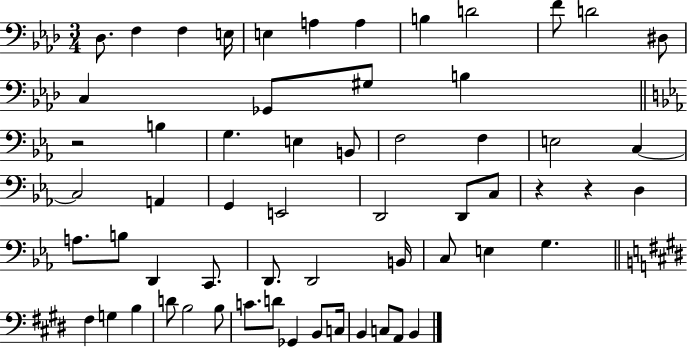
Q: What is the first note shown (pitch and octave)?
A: Db3